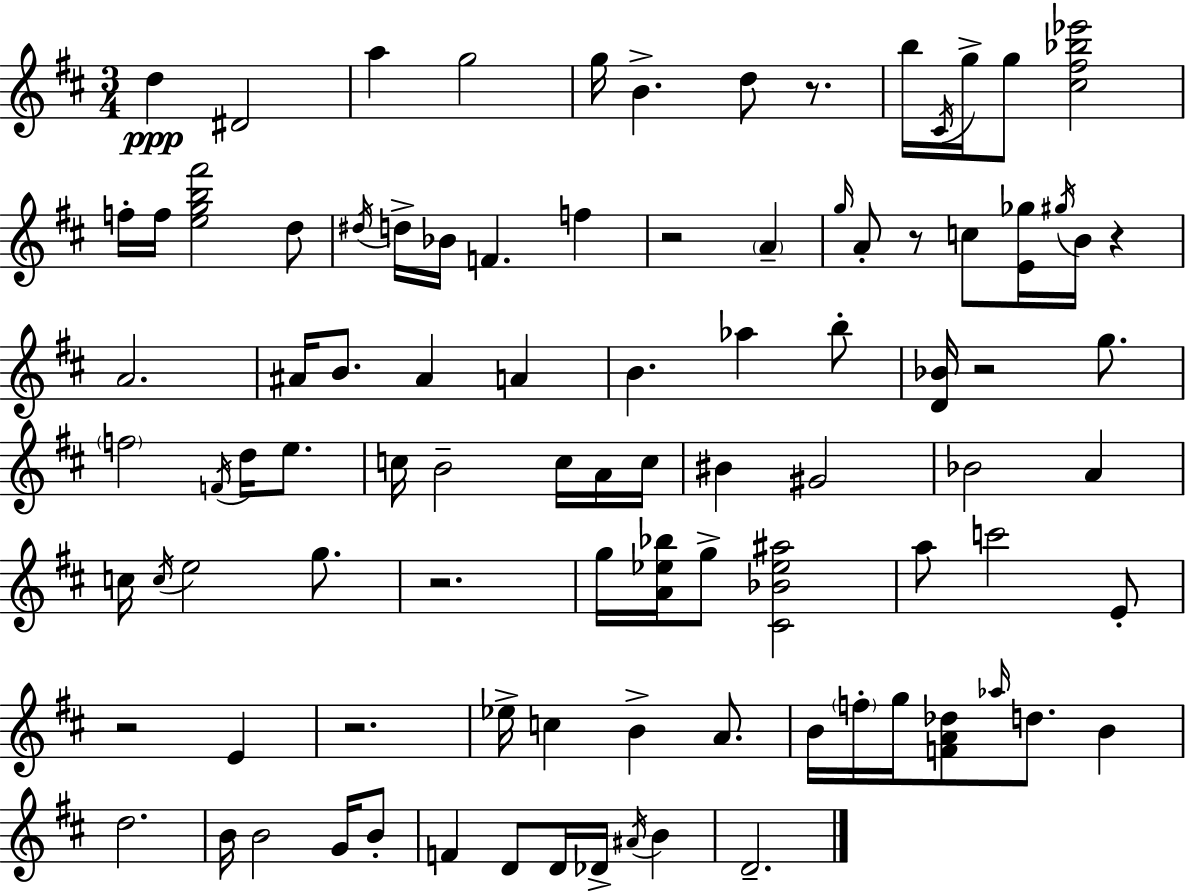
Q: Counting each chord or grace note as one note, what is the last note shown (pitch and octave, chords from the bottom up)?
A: D4